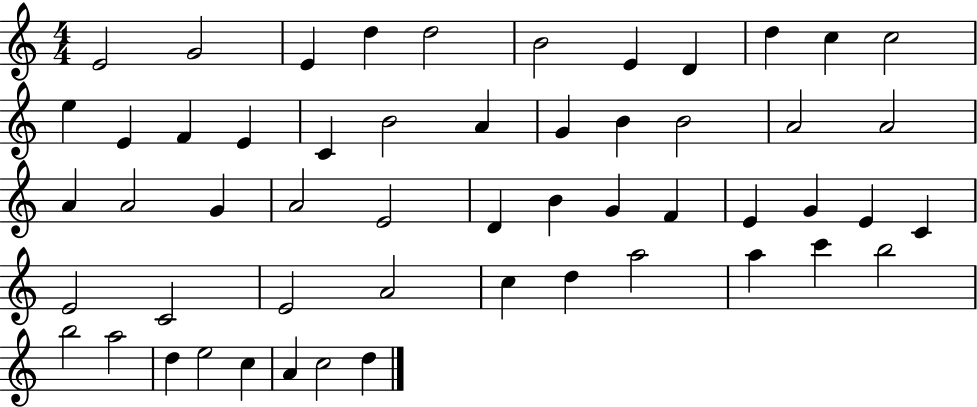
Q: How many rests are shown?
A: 0